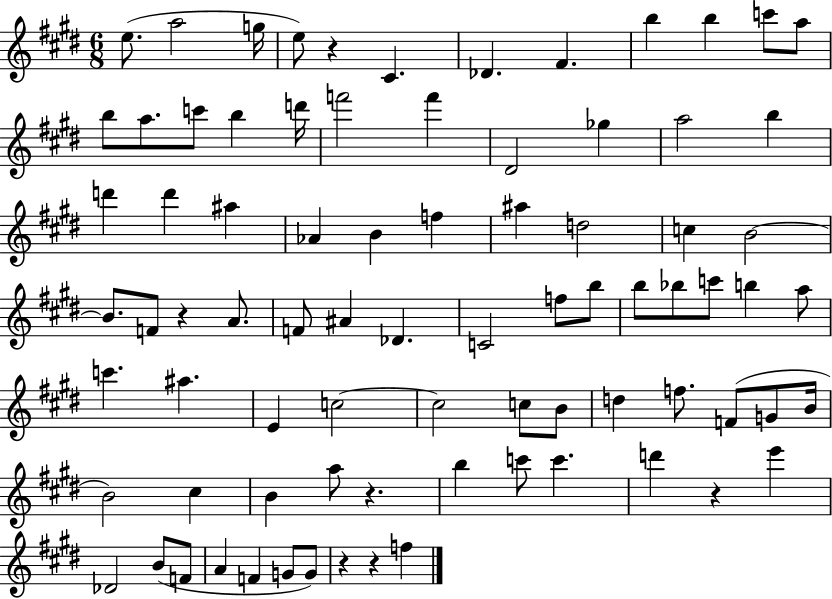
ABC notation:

X:1
T:
M:6/8
L:1/8
K:E
(e3/2 a4 =g/2 | e) z2 C3 | _D3 F3 | b2 b2 =c' a |
b a3/2 =c' b2 =d'/2 | =f'4 =f'2 | D4 _g2 | a4 b2 |
=d'2 =d'2 ^a2 | _A2 B2 =f2 | ^a2 =d4 | =c2 B4- |
B3/2 =F z2 A3/2 | =F ^A2 _D3 | =C4 =f b | b _b =c' =b2 a |
=c'3 ^a3 | E2 =c4- | =c4 =c B | =d2 =f3/2 (=F =G B/2 |
B4) c2 | B2 a z3 | b2 =c' =c'3 | =d'2 z2 e'2 |
_D4 (B =F | A2 =F2 =G =G) | z2 z2 =f2 |]